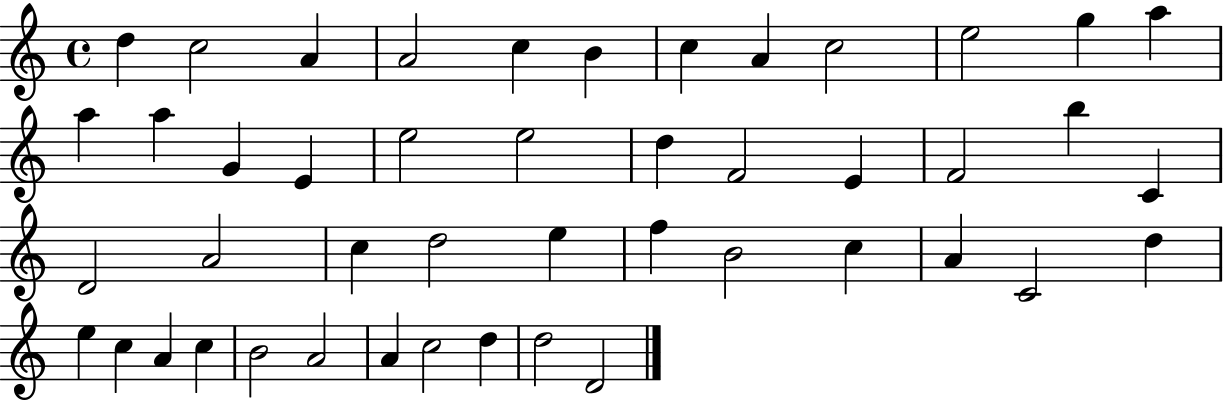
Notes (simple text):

D5/q C5/h A4/q A4/h C5/q B4/q C5/q A4/q C5/h E5/h G5/q A5/q A5/q A5/q G4/q E4/q E5/h E5/h D5/q F4/h E4/q F4/h B5/q C4/q D4/h A4/h C5/q D5/h E5/q F5/q B4/h C5/q A4/q C4/h D5/q E5/q C5/q A4/q C5/q B4/h A4/h A4/q C5/h D5/q D5/h D4/h